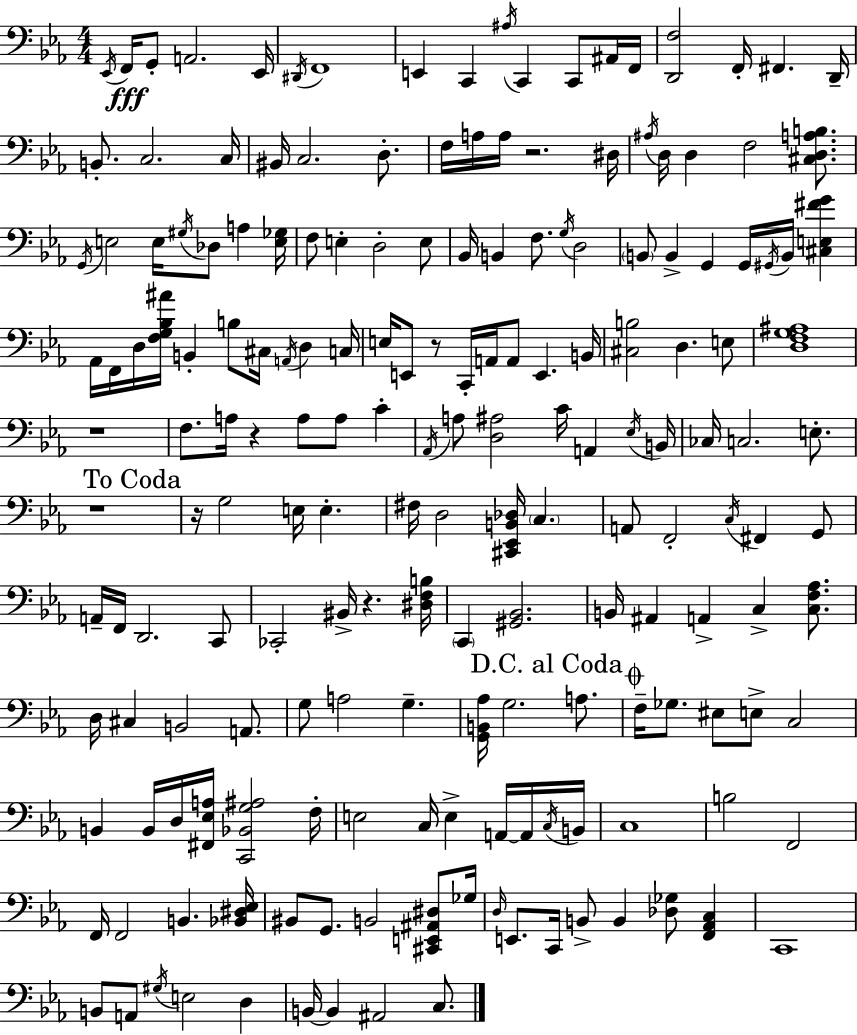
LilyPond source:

{
  \clef bass
  \numericTimeSignature
  \time 4/4
  \key c \minor
  \acciaccatura { ees,16 }\fff f,16 g,8-. a,2. ees,16 | \acciaccatura { dis,16 } f,1 | e,4 c,4 \acciaccatura { ais16 } c,4 c,8 ais,16 f,16 | <d, f>2 f,16-. fis,4. d,16-- | \break b,8.-. c2. c16 | bis,16 c2. d8.-. | f16 a16 a16 r2. dis16 | \acciaccatura { ais16 } d16 d4 f2 <cis d a b>8. | \break \acciaccatura { g,16 } e2 e16 \acciaccatura { gis16 } des8 a4 <e ges>16 | f8 e4-. d2-. e8 | bes,16 b,4 f8. \acciaccatura { g16 } d2 | \parenthesize b,8 b,4-> g,4 g,16 \acciaccatura { gis,16 } b,16 <cis e fis' g'>4 | \break aes,16 f,16 d16 <f g bes ais'>16 b,4-. b8 cis16 \acciaccatura { a,16 } d4 c16 | e16 e,8 r8 c,16-. a,16 a,8 e,4. b,16 | <cis b>2 d4. e8 | <d f g ais>1 | \break r1 | f8. a16 r4 a8 a8 c'4-. | \acciaccatura { aes,16 } a8 <d ais>2 c'16 a,4 \acciaccatura { ees16 } b,16 | ces16 c2. e8.-. | \break r1 | \once \override Score.RehearsalMark.break-visibility = #begin-of-line-invisible \once \override Score.RehearsalMark.self-alignment-X = #RIGHT \mark "To Coda" r16 g2 e16 e4.-. | fis16 d2 <cis, ees, b, des>16 \parenthesize c4. | a,8 f,2-. \acciaccatura { c16 } fis,4 g,8 | \break a,16-- f,16 d,2. c,8 | ces,2-. bis,16-> r4. <dis f b>16 | \parenthesize c,4 <gis, bes,>2. | b,16 ais,4 a,4-> c4-> <c f aes>8. | \break d16 cis4 b,2 a,8. | g8 a2 g4.-- | <g, b, aes>16 g2. a8. | \once \override Score.RehearsalMark.break-visibility = #begin-of-line-invisible \once \override Score.RehearsalMark.self-alignment-X = #RIGHT \mark "D.C. al Coda" <>^\markup { \musicglyph "scripts.coda" } f16-- ges8. eis8 e8-> c2 | \break b,4 b,16 d16 <fis, ees a>16 <c, bes, g ais>2 f16-. | e2 c16 e4-> a,16~ a,16 \acciaccatura { c16 } b,16 | c1 | b2 f,2 | \break f,16 f,2 b,4. <bes, dis ees>16 | bis,8 g,8. b,2 <cis, e, ais, dis>8 ges16 | \grace { d16 } e,8. c,16 b,8-> b,4 <des ges>8 <f, aes, c>4 | c,1 | \break b,8 a,8 \acciaccatura { gis16 } e2 d4 | b,16~ b,4 ais,2 c8. | \bar "|."
}